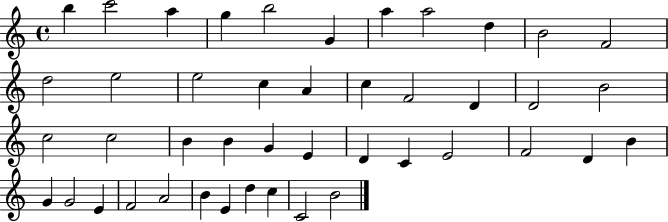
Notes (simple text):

B5/q C6/h A5/q G5/q B5/h G4/q A5/q A5/h D5/q B4/h F4/h D5/h E5/h E5/h C5/q A4/q C5/q F4/h D4/q D4/h B4/h C5/h C5/h B4/q B4/q G4/q E4/q D4/q C4/q E4/h F4/h D4/q B4/q G4/q G4/h E4/q F4/h A4/h B4/q E4/q D5/q C5/q C4/h B4/h